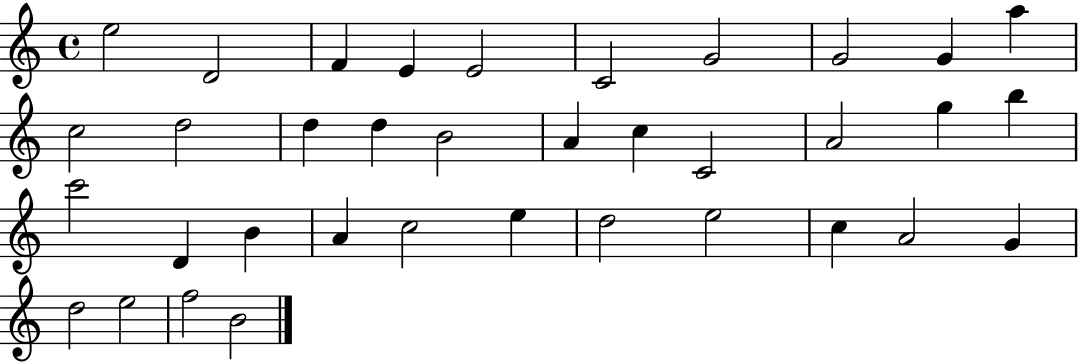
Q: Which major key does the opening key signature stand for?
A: C major